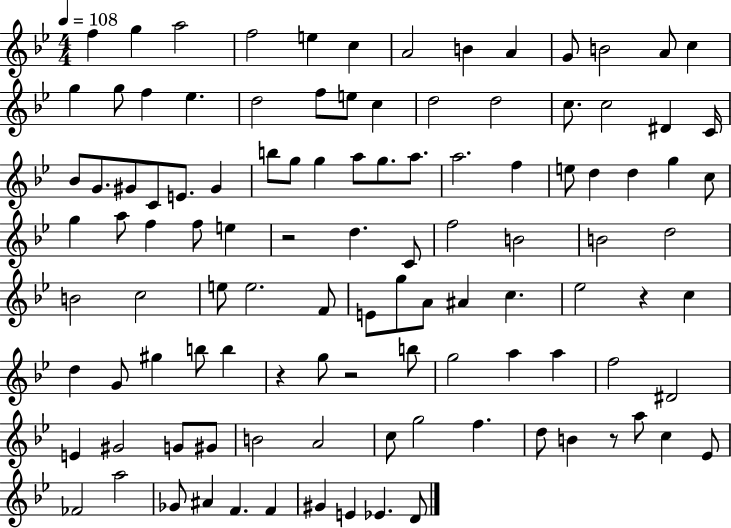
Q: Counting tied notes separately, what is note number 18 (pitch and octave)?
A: D5